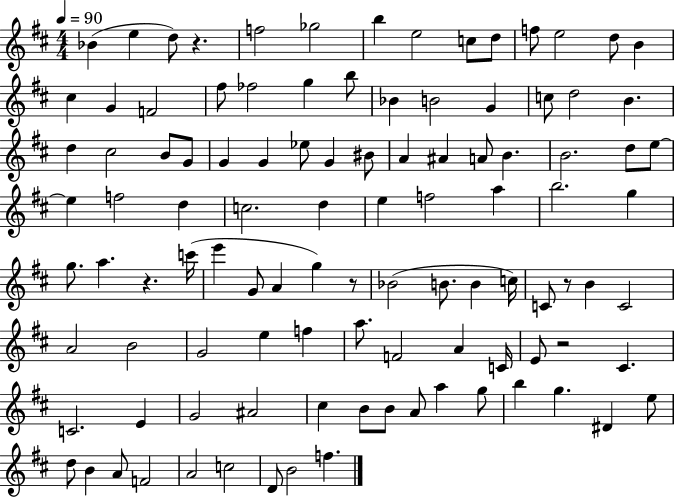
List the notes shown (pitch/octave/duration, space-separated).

Bb4/q E5/q D5/e R/q. F5/h Gb5/h B5/q E5/h C5/e D5/e F5/e E5/h D5/e B4/q C#5/q G4/q F4/h F#5/e Fb5/h G5/q B5/e Bb4/q B4/h G4/q C5/e D5/h B4/q. D5/q C#5/h B4/e G4/e G4/q G4/q Eb5/e G4/q B#4/e A4/q A#4/q A4/e B4/q. B4/h. D5/e E5/e E5/q F5/h D5/q C5/h. D5/q E5/q F5/h A5/q B5/h. G5/q G5/e. A5/q. R/q. C6/s E6/q G4/e A4/q G5/q R/e Bb4/h B4/e. B4/q C5/s C4/e R/e B4/q C4/h A4/h B4/h G4/h E5/q F5/q A5/e. F4/h A4/q C4/s E4/e R/h C#4/q. C4/h. E4/q G4/h A#4/h C#5/q B4/e B4/e A4/e A5/q G5/e B5/q G5/q. D#4/q E5/e D5/e B4/q A4/e F4/h A4/h C5/h D4/e B4/h F5/q.